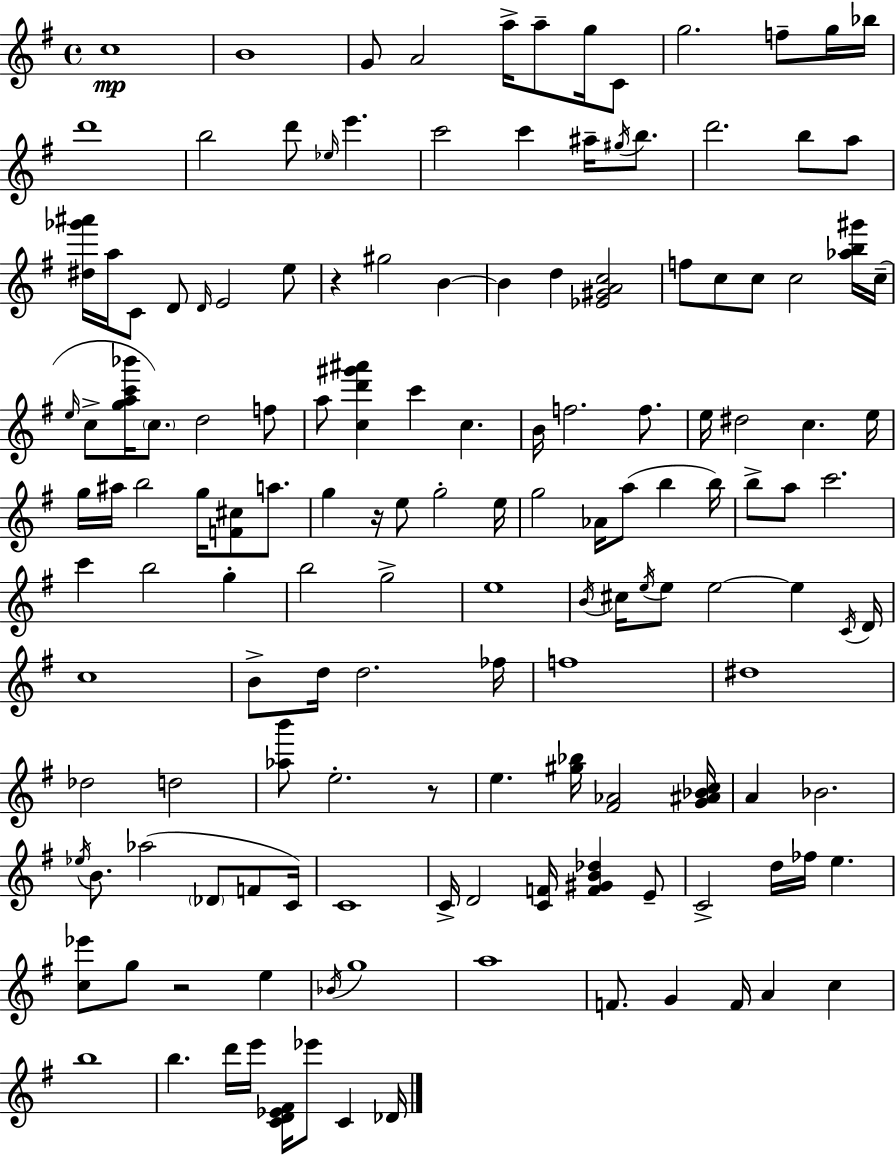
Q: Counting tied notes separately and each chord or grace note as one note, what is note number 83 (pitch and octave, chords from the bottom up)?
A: G5